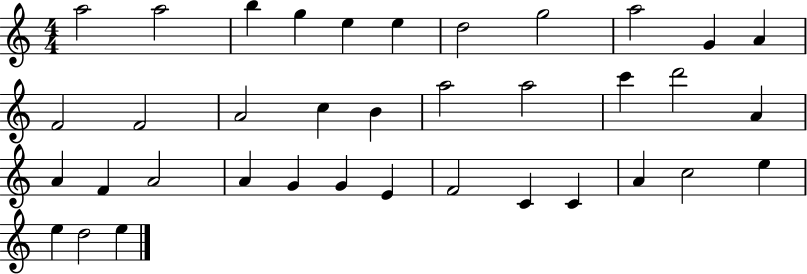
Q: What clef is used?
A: treble